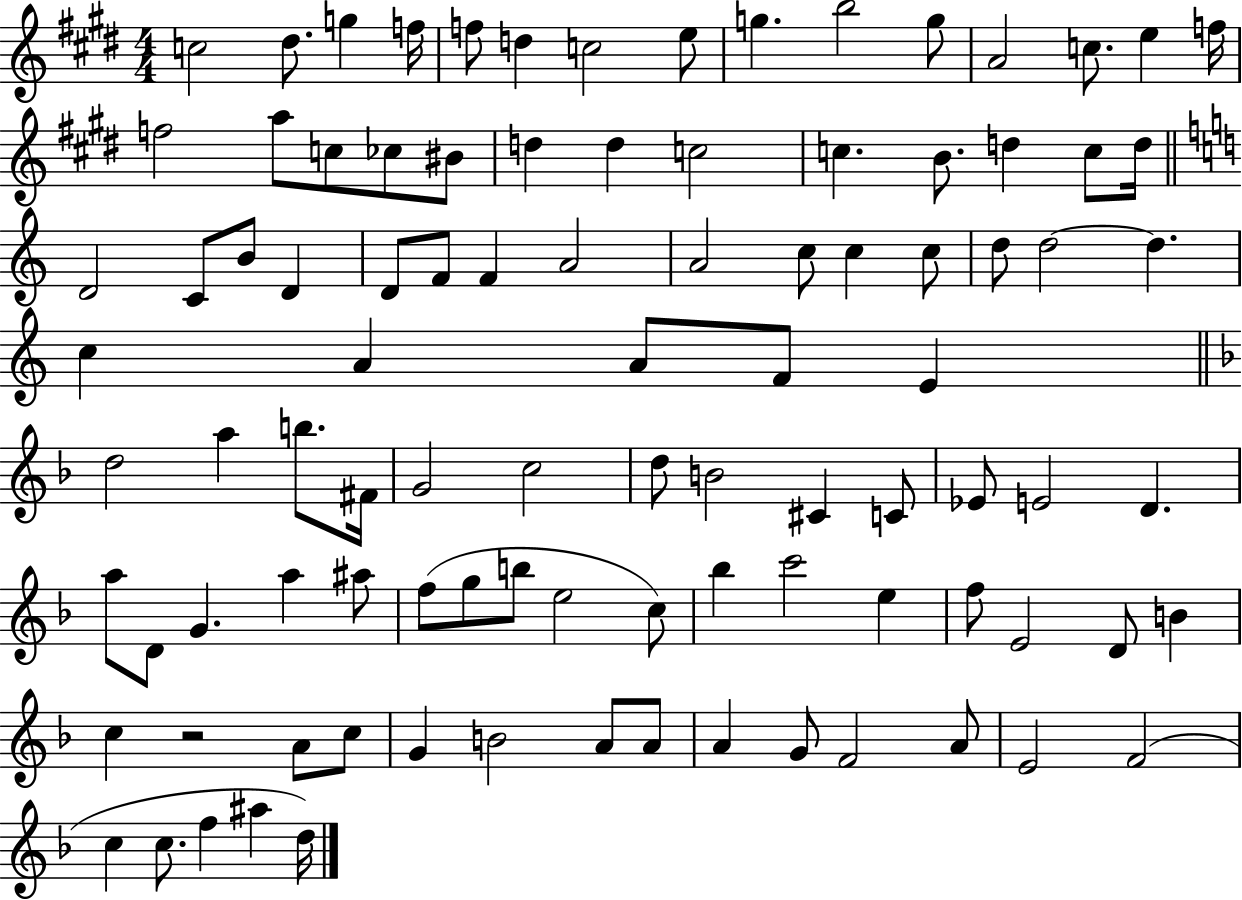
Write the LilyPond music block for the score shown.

{
  \clef treble
  \numericTimeSignature
  \time 4/4
  \key e \major
  c''2 dis''8. g''4 f''16 | f''8 d''4 c''2 e''8 | g''4. b''2 g''8 | a'2 c''8. e''4 f''16 | \break f''2 a''8 c''8 ces''8 bis'8 | d''4 d''4 c''2 | c''4. b'8. d''4 c''8 d''16 | \bar "||" \break \key c \major d'2 c'8 b'8 d'4 | d'8 f'8 f'4 a'2 | a'2 c''8 c''4 c''8 | d''8 d''2~ d''4. | \break c''4 a'4 a'8 f'8 e'4 | \bar "||" \break \key d \minor d''2 a''4 b''8. fis'16 | g'2 c''2 | d''8 b'2 cis'4 c'8 | ees'8 e'2 d'4. | \break a''8 d'8 g'4. a''4 ais''8 | f''8( g''8 b''8 e''2 c''8) | bes''4 c'''2 e''4 | f''8 e'2 d'8 b'4 | \break c''4 r2 a'8 c''8 | g'4 b'2 a'8 a'8 | a'4 g'8 f'2 a'8 | e'2 f'2( | \break c''4 c''8. f''4 ais''4 d''16) | \bar "|."
}